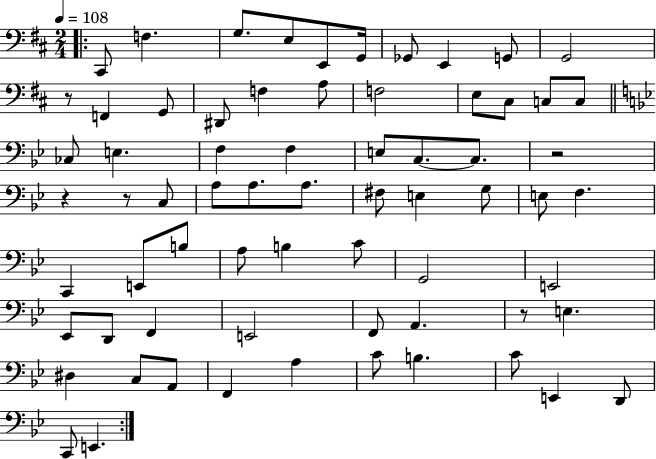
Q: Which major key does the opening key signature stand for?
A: D major